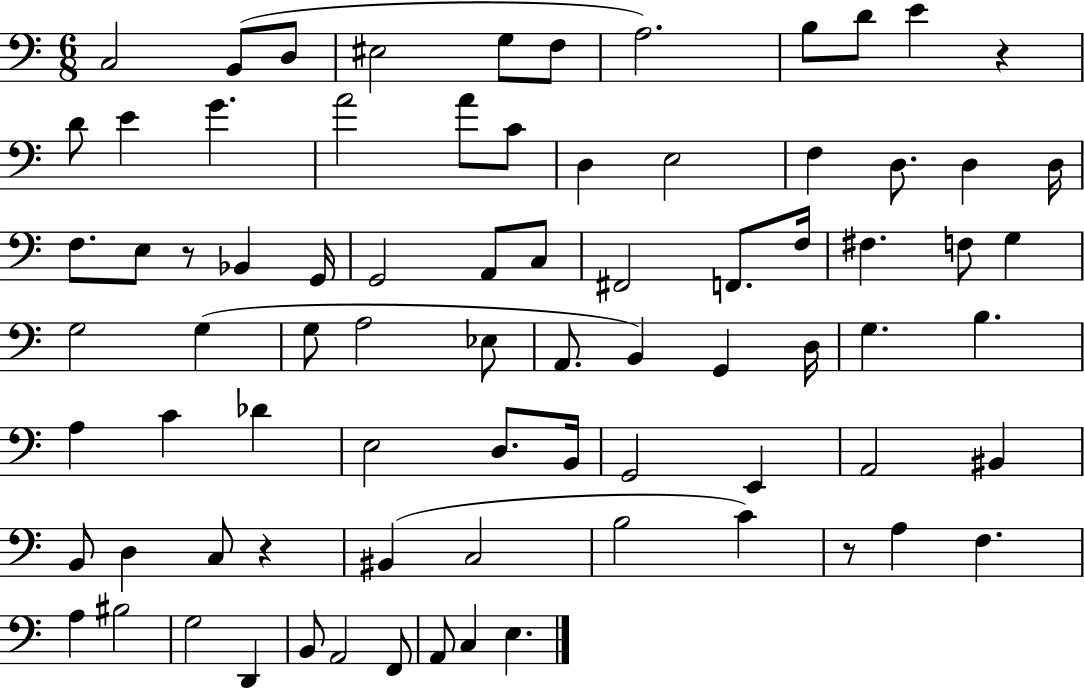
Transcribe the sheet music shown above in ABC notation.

X:1
T:
M:6/8
L:1/8
K:C clef=bass
C,4 (B,, D, | ^E,4 G, F, | A,6) | B, D E2 z2 |
D E2 G3 | A4 A C | D,2 E,4 | F,2 D,3/2 D,2 D,/2 |
F,3/2 E, z _B,,2 G,,/2 | G,,4 A,, C, | ^F,,4 =F,,3/2 =F,/2 | ^F,3 =F, G,2 |
G,4 (G,2 | G, A,4 _E, | A,,3/2 B,,2) G,,2 D,/2 | G,3 B,3 |
A,2 C2 _D2 | E,4 D,3/2 B,,/2 | G,,4 E,,2 | A,,4 ^B,,2 |
B,, D,2 C, z2 | (^B,,2 C,4 | B,4 C2) | z A,2 F,3 |
A,2 ^B,4 | G,4 D,,2 | B,, A,,4 F,, | A,, C,2 E,3 |]